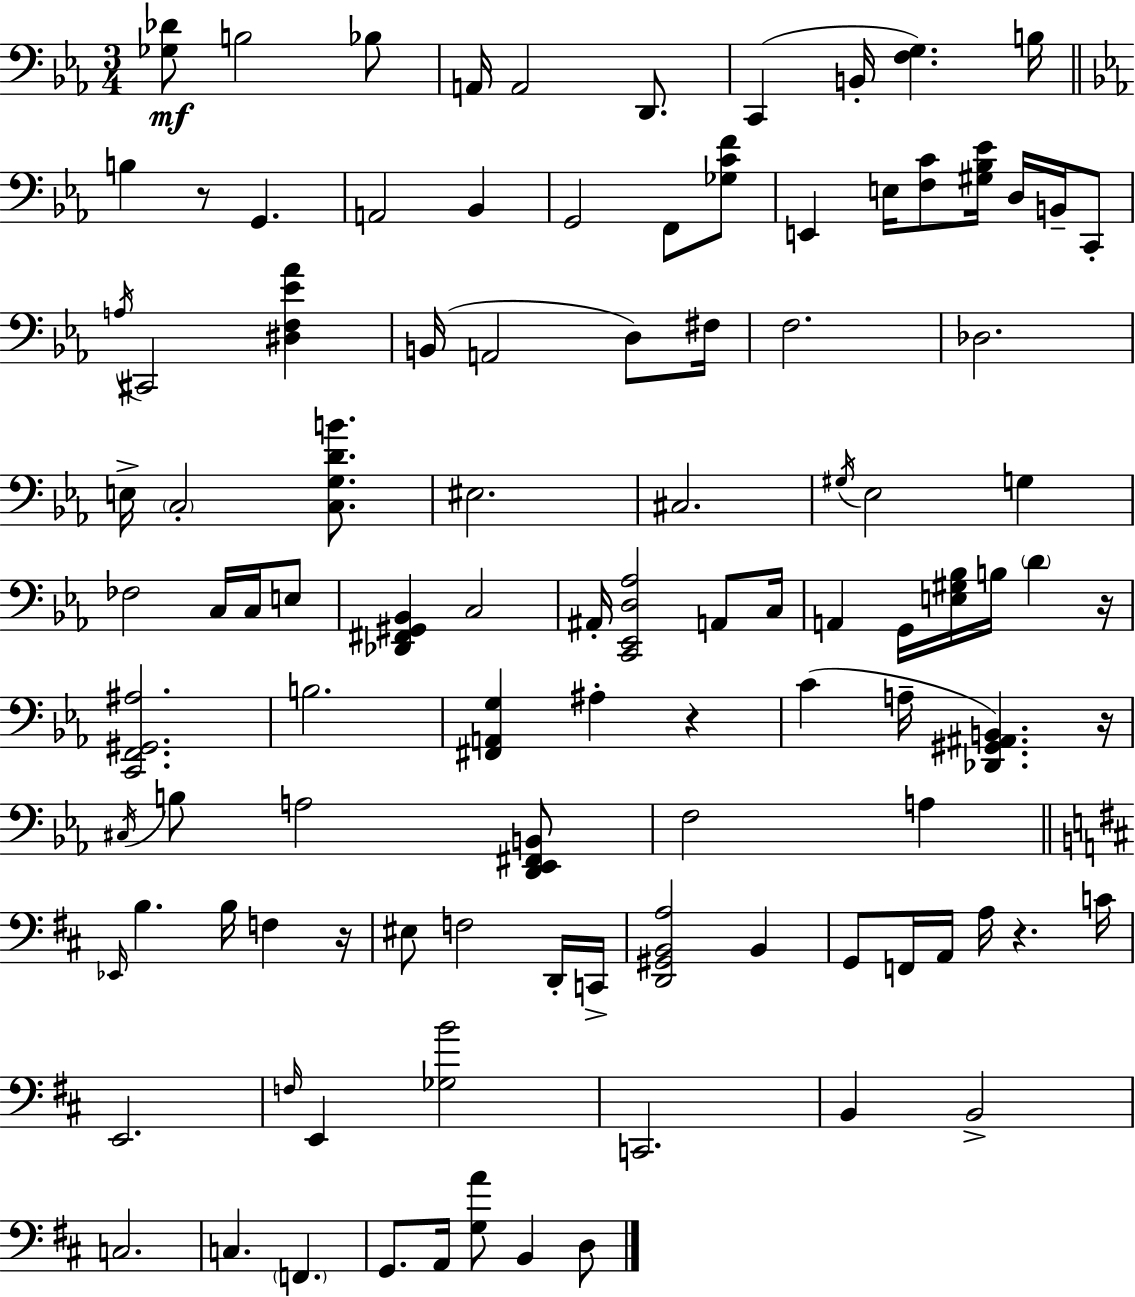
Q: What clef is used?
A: bass